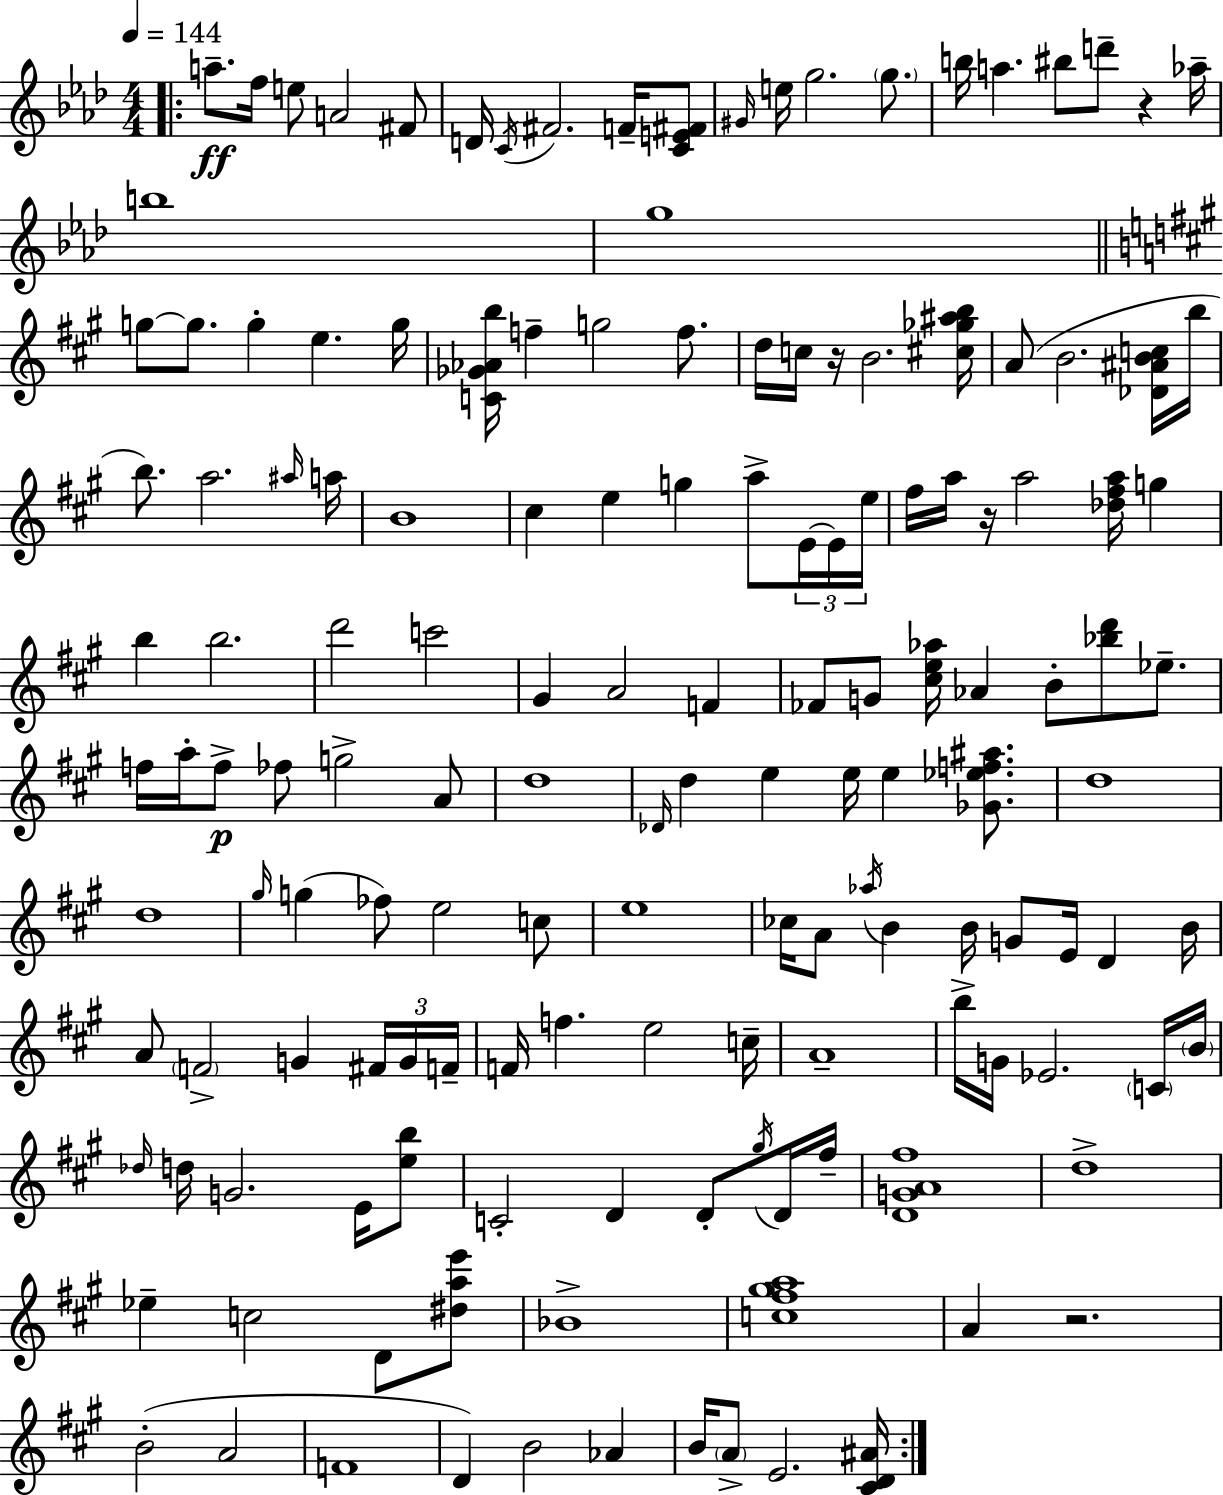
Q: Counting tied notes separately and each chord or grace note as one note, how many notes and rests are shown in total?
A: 149